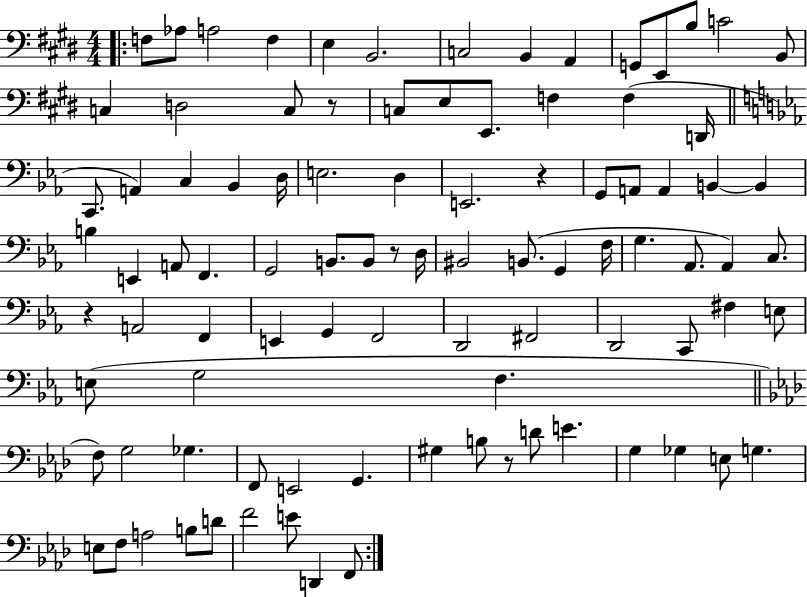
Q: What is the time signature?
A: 4/4